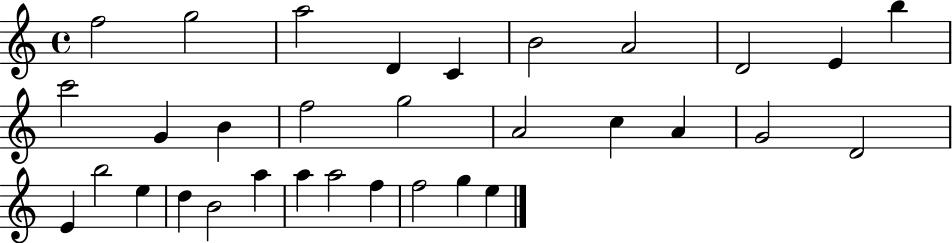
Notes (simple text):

F5/h G5/h A5/h D4/q C4/q B4/h A4/h D4/h E4/q B5/q C6/h G4/q B4/q F5/h G5/h A4/h C5/q A4/q G4/h D4/h E4/q B5/h E5/q D5/q B4/h A5/q A5/q A5/h F5/q F5/h G5/q E5/q